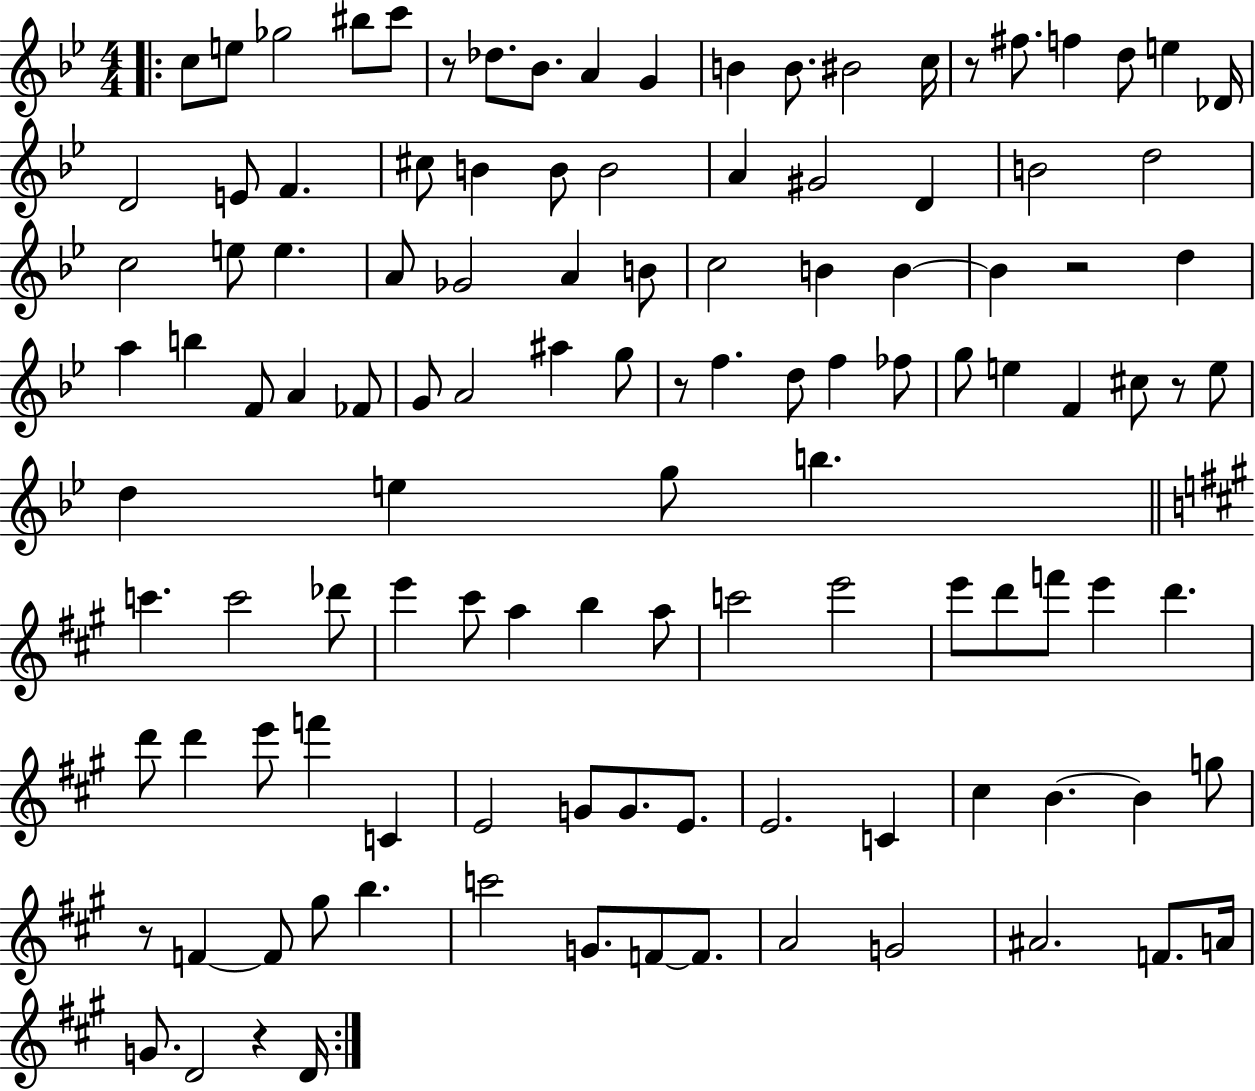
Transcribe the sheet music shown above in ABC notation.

X:1
T:
M:4/4
L:1/8
K:Bb
|: c =e _g4 ^b c' | z _d3/2 B3/2 A2 G2 | =B2 =B3/2 ^B4 c/2 | z ^f3/2 =f2 d =e2 _D/2 |
D4 =E F3 | ^c =B2 =B =B4 | A2 ^G4 D2 | =B4 d4 |
c4 =e =e3 | A _G4 A2 =B | c4 =B2 =B2- | =B2 z4 d2 |
a2 =b2 F A2 _F | G A4 ^a2 g | z f3 d f2 _f | g =e2 F2 ^c z =e |
d2 =e2 g =b3 ||
K:A
=c'3 =c'4 _d' | e'2 c' a2 b2 a | =c'4 e'4 | e' d' =f' e'2 d'3 |
d' d'2 e' =f'2 =C2 | E4 =G =G3/2 E3/2 | E6 =C2 | c2 B3- B2 =g |
z =F2- =F g b3 | =c'4 =G3/2 =F- =F3/2 | A4 =G4 | ^A6 =F3/2 =A/2 |
=G3/2 D4 z2 D/2 :|